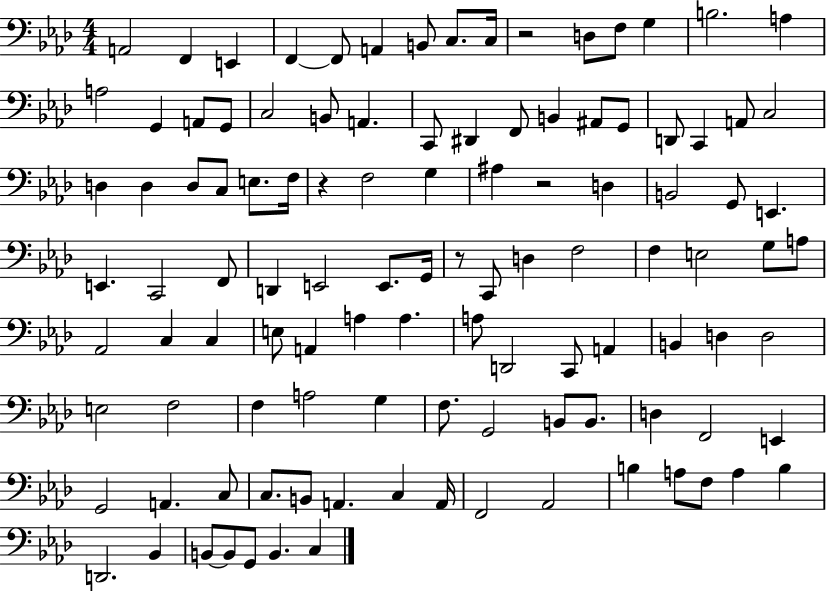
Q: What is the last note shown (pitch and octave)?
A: C3